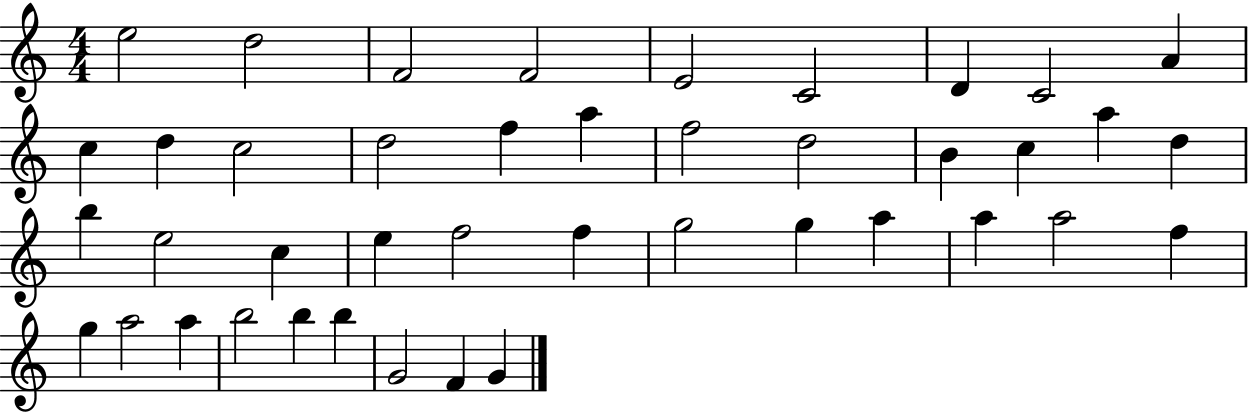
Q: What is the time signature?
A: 4/4